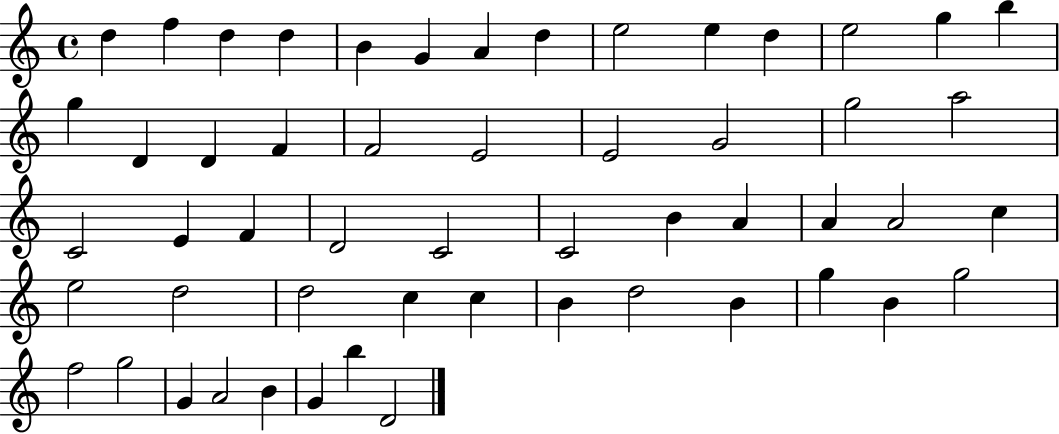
X:1
T:
M:C
L:1/8
K:C
d2 f2 d2 d2 | B2 G2 A2 d2 | e4 e2 d2 | e4 g2 b2 |
g2 D2 D2 F2 | F4 E4 | E4 G4 | g4 a4 |
C4 E2 F2 | D4 C4 | C4 B2 A2 | A2 A4 c2 |
e4 d4 | d4 c2 c2 | B2 d4 B2 | g2 B2 g4 |
f4 g4 | G2 A4 B2 | G2 b2 D4 |]